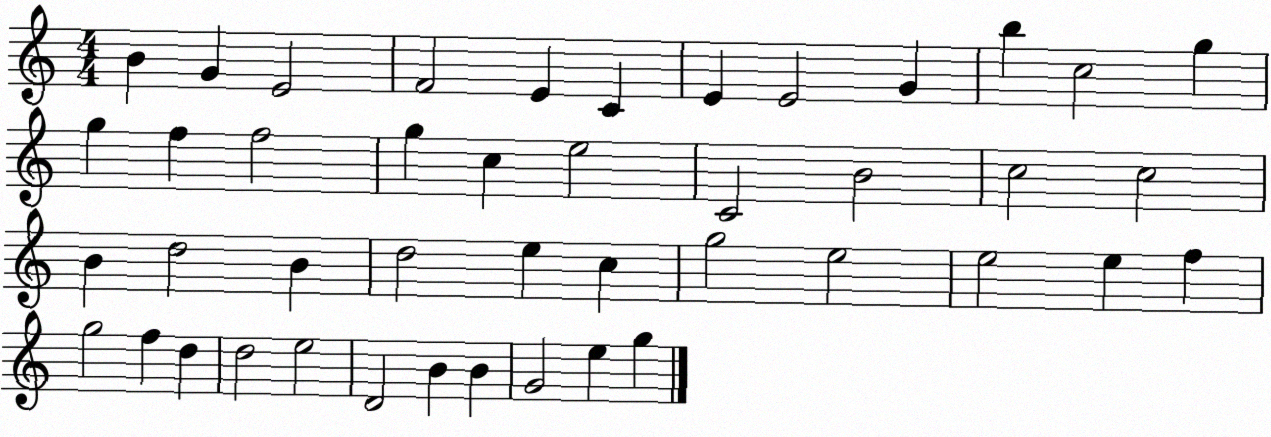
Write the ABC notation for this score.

X:1
T:
M:4/4
L:1/8
K:C
B2 G2 E4 | F4 E2 C2 | E2 E4 G2 | b2 c4 g2 |
g2 f2 f4 | g2 c2 e4 | C4 B4 | c4 c4 |
B2 d4 B2 | d4 e2 c2 | g4 e4 | e4 e2 f2 |
g4 f2 d2 | d4 e4 | D4 B2 B2 | G4 e2 g2 |]